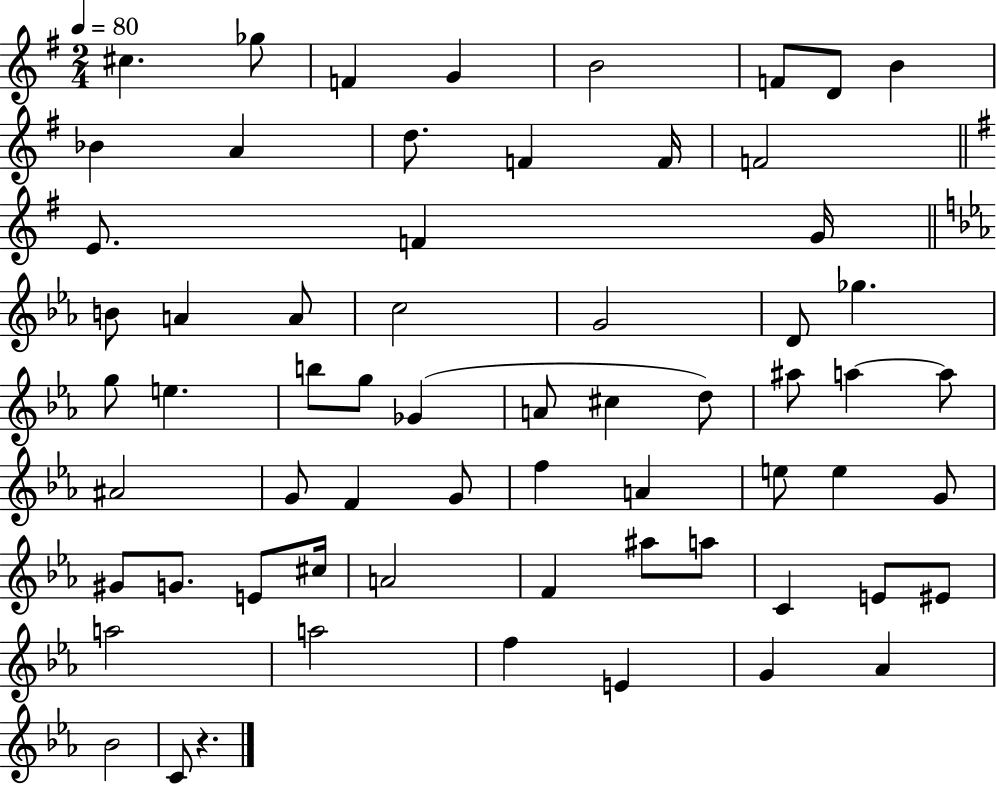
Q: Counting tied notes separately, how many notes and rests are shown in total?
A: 64